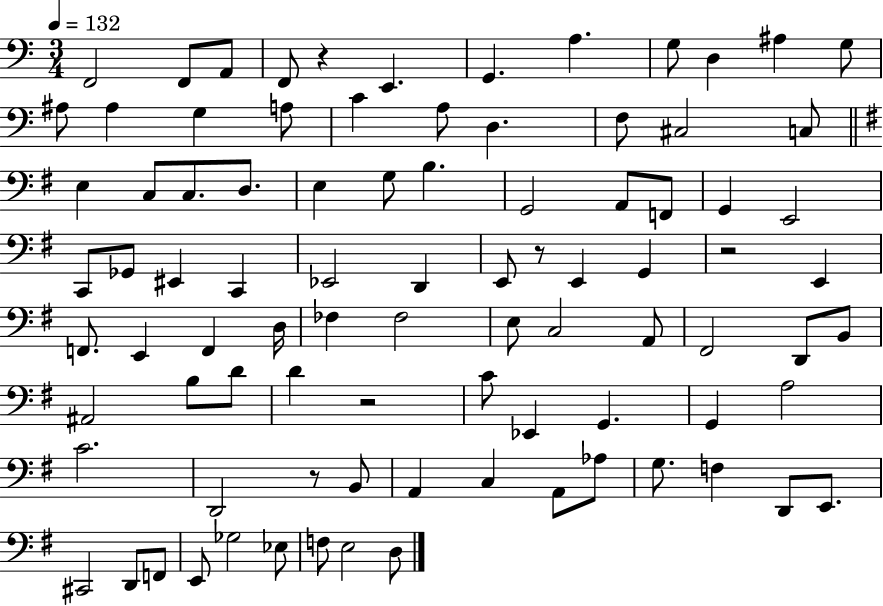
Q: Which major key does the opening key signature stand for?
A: C major